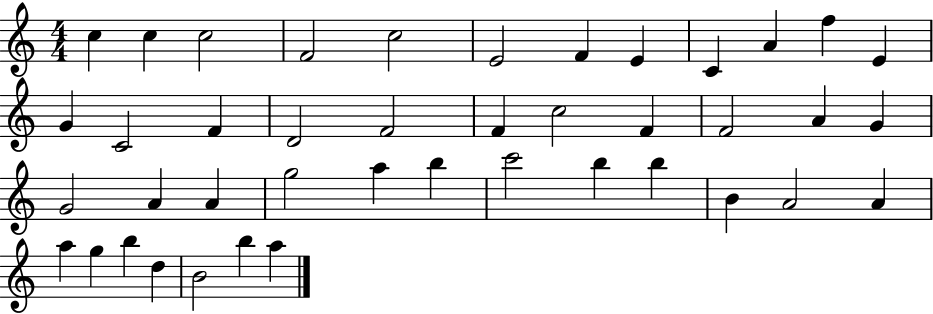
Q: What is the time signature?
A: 4/4